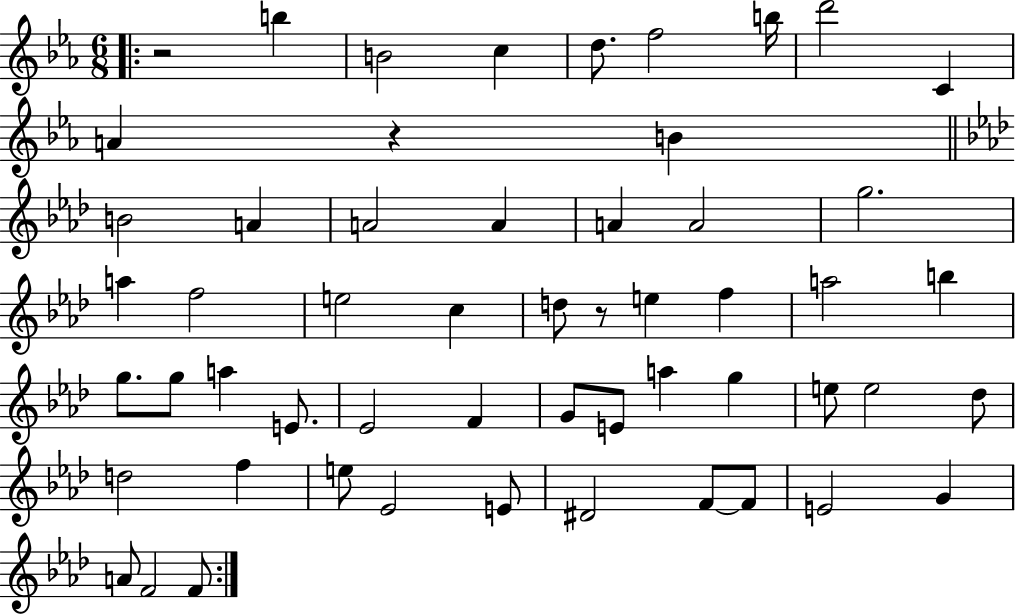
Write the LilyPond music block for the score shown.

{
  \clef treble
  \numericTimeSignature
  \time 6/8
  \key ees \major
  \repeat volta 2 { \bar ".|:" r2 b''4 | b'2 c''4 | d''8. f''2 b''16 | d'''2 c'4 | \break a'4 r4 b'4 | \bar "||" \break \key aes \major b'2 a'4 | a'2 a'4 | a'4 a'2 | g''2. | \break a''4 f''2 | e''2 c''4 | d''8 r8 e''4 f''4 | a''2 b''4 | \break g''8. g''8 a''4 e'8. | ees'2 f'4 | g'8 e'8 a''4 g''4 | e''8 e''2 des''8 | \break d''2 f''4 | e''8 ees'2 e'8 | dis'2 f'8~ f'8 | e'2 g'4 | \break a'8 f'2 f'8 | }
}